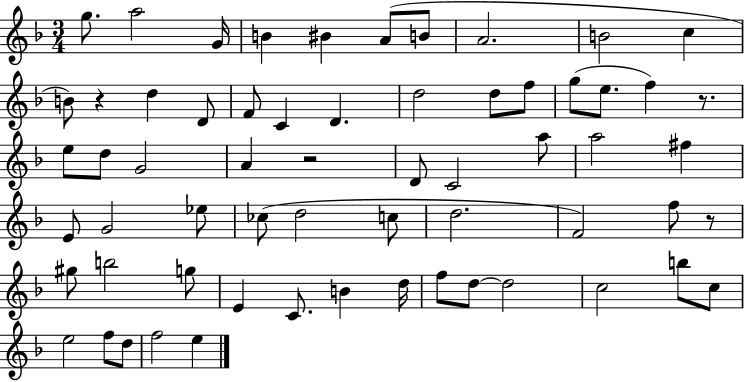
X:1
T:
M:3/4
L:1/8
K:F
g3/2 a4 G/2 | =B2 ^B2 (A =B | A6 | =B4 c2 |
=B) z2 d2 D | F C2 D3 | d4 d f | (g e3/2 f2) z3/2 |
e d G4 | A2 z4 | D C4 a | a4 ^f2 |
E G4 _e | (_c d4 =c | d6 | F4) f z |
^g =b4 =g | E2 C3/2 =B2 d/2 | f d- d4 | c4 =b c |
e4 f d | f4 e2 |]